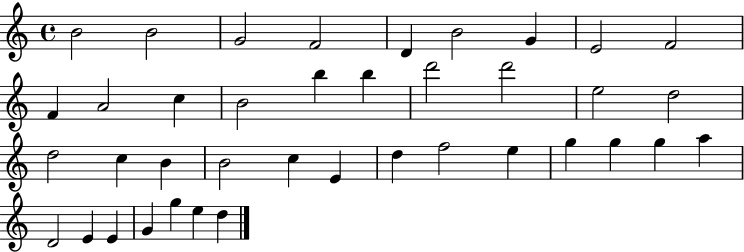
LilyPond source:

{
  \clef treble
  \time 4/4
  \defaultTimeSignature
  \key c \major
  b'2 b'2 | g'2 f'2 | d'4 b'2 g'4 | e'2 f'2 | \break f'4 a'2 c''4 | b'2 b''4 b''4 | d'''2 d'''2 | e''2 d''2 | \break d''2 c''4 b'4 | b'2 c''4 e'4 | d''4 f''2 e''4 | g''4 g''4 g''4 a''4 | \break d'2 e'4 e'4 | g'4 g''4 e''4 d''4 | \bar "|."
}